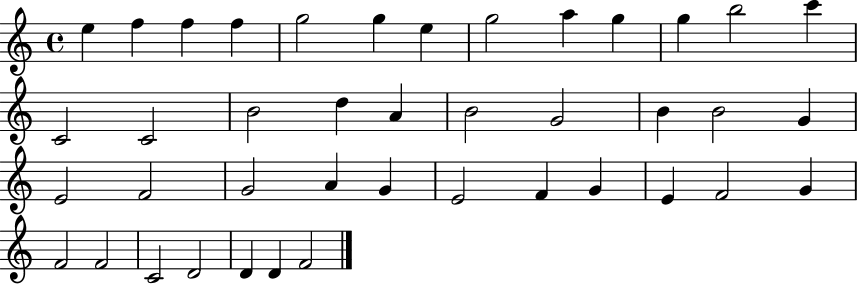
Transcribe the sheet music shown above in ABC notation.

X:1
T:
M:C
L:1/8
K:C
e2 f2 f2 f2 | g4 g2 e2 | g4 a2 g2 | g2 b4 c'2 |
C4 C4 | B4 d2 A2 | B4 G4 | B2 B4 G2 |
E4 F4 | G4 A2 G2 | E4 F2 G2 | E2 F4 G2 |
F4 F4 | C4 D4 | D2 D2 F4 |]